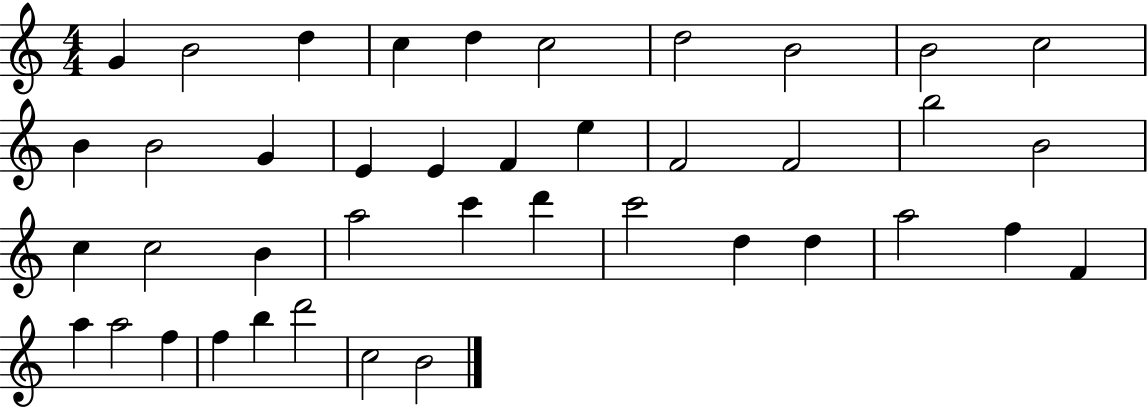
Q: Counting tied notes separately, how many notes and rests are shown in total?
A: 41